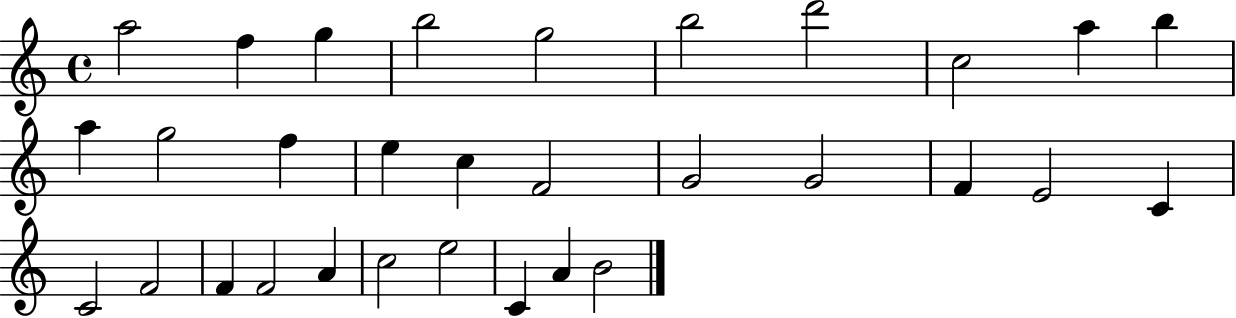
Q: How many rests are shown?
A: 0